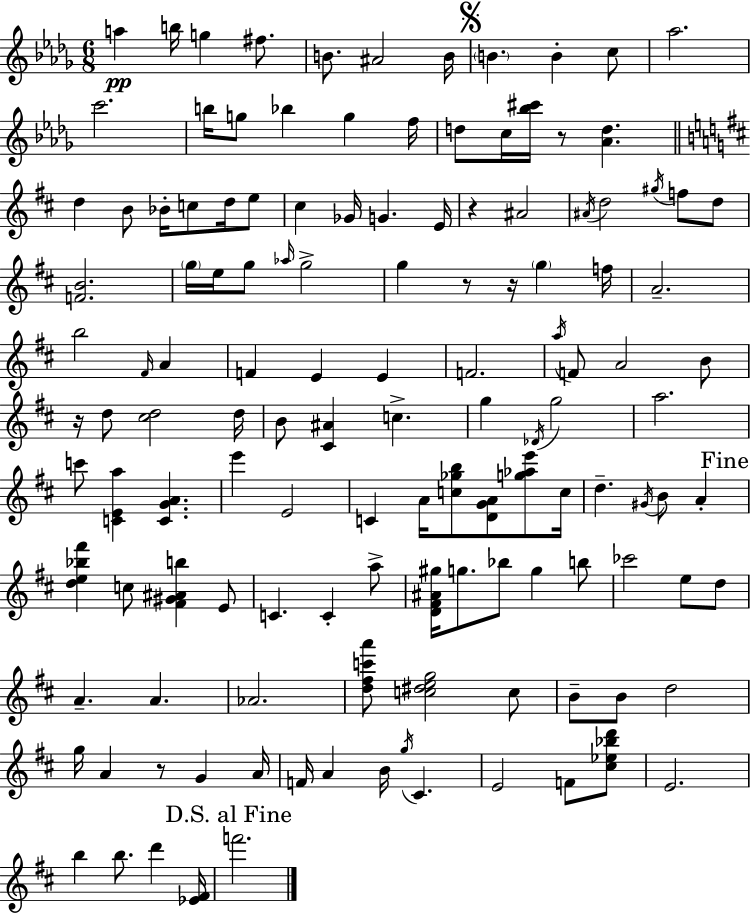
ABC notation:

X:1
T:
M:6/8
L:1/8
K:Bbm
!pp!=a2 =b/2 =g2 ^f3/2 | =B3/2 ^A4 =B/2 !segno!| =B3 .=B2 c | a6 |
c'6 | =b/2 =g _b2 =g2 f/2 | =d c/2 [b^c']/2 z [A=d]3 ||
K:D
d2 B ._B/2 =c d/2 e | c2 _G/2 =G3 E/2 | z2 ^A4 | {/^A/2} d4 {/^g/2} =f d |
[=FB]6 | g/2 e/2 g {_a/2} !accent!g4 | g2 z z/2 g2 =f/2 | !tenuto!A6 |
b4 {F/2} A2 | =F2 E2 E2 | =F6 | {/a/2} =F A4 B |
z/2 d [cd]4 d/2 | B [C^A]2 !accent!=c3 | g2 {/_D/2} g4 | a6 |
=c' [=CEa]2 [=CGA]3 | e'2 E4 | =C2 A/2 [=c_gb] [D=GA] [=g_ae'] =c/2 | !tenuto!d3 {/^G/2} B .A2 "^Fine"|
[de_bf']2 =c [F^G^A=b]2 E | =C3 .=C2 !accent!a | [DF^A^g]/2 =g3/2 _b =g2 =b | _c'4 e d |
!tenuto!A3 A3 | _A6 | [df=c'a'] [=c^deg]4 =c | !tenuto!B B d4 |
g/2 A2 z G2 A/2 | =F/2 A2 B/2 {/g/2} C3 | E4 =F [c_e_bd'] | E6 |
b2 b3/2 d'2 [_EF]/2 | =f'6 "^D.S. al Fine"|]